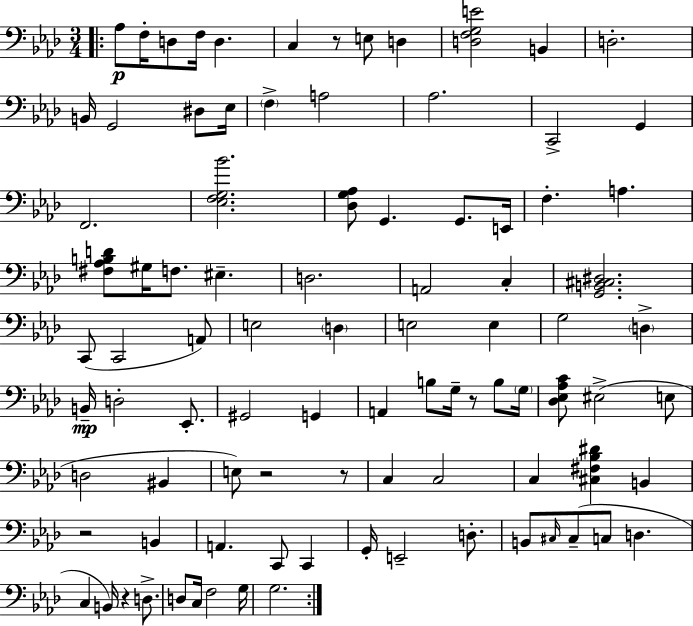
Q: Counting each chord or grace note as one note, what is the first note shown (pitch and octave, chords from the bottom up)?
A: Ab3